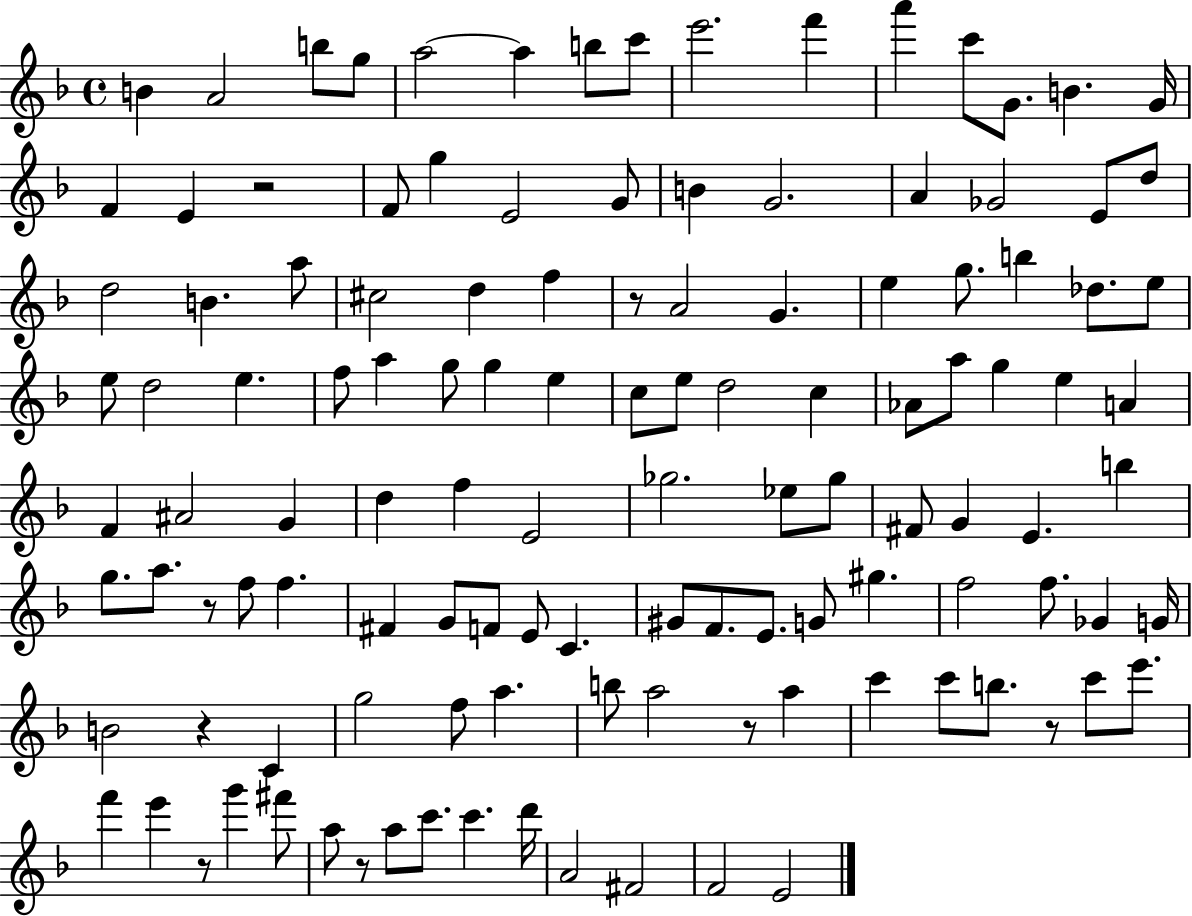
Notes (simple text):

B4/q A4/h B5/e G5/e A5/h A5/q B5/e C6/e E6/h. F6/q A6/q C6/e G4/e. B4/q. G4/s F4/q E4/q R/h F4/e G5/q E4/h G4/e B4/q G4/h. A4/q Gb4/h E4/e D5/e D5/h B4/q. A5/e C#5/h D5/q F5/q R/e A4/h G4/q. E5/q G5/e. B5/q Db5/e. E5/e E5/e D5/h E5/q. F5/e A5/q G5/e G5/q E5/q C5/e E5/e D5/h C5/q Ab4/e A5/e G5/q E5/q A4/q F4/q A#4/h G4/q D5/q F5/q E4/h Gb5/h. Eb5/e Gb5/e F#4/e G4/q E4/q. B5/q G5/e. A5/e. R/e F5/e F5/q. F#4/q G4/e F4/e E4/e C4/q. G#4/e F4/e. E4/e. G4/e G#5/q. F5/h F5/e. Gb4/q G4/s B4/h R/q C4/q G5/h F5/e A5/q. B5/e A5/h R/e A5/q C6/q C6/e B5/e. R/e C6/e E6/e. F6/q E6/q R/e G6/q F#6/e A5/e R/e A5/e C6/e. C6/q. D6/s A4/h F#4/h F4/h E4/h